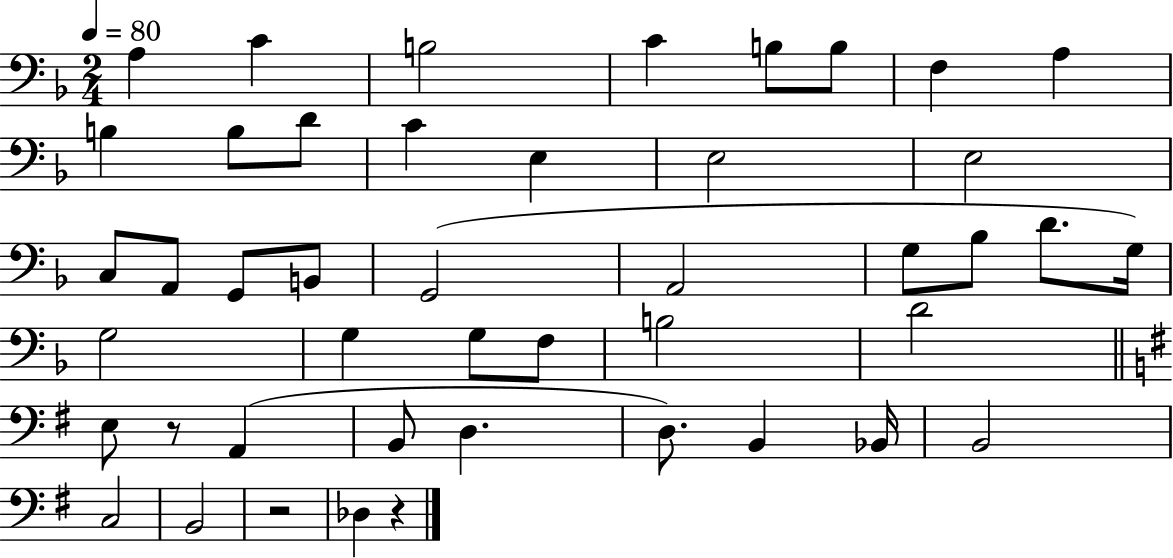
X:1
T:
M:2/4
L:1/8
Q:1/4=80
K:F clef=bass
A,2 C2 | =B,4 | C2 =B, =B, | F,2 A,2 |
=B,2 =B, D | C2 E,2 | E,4 | E,4 |
C, A,, G,, =B,, | (G,,4 | A,,4 | G, B, D3/2 G,/2) |
G,4 | G,2 G, F, | =B,4 | D4 ||
K:G clef=bass
E, z (A,,2 | B,, D,3 | D,3/2) B,,2 _B,,/2 | B,,4 |
C,4 | B,,4 | z4 | _D,2 z2 |]